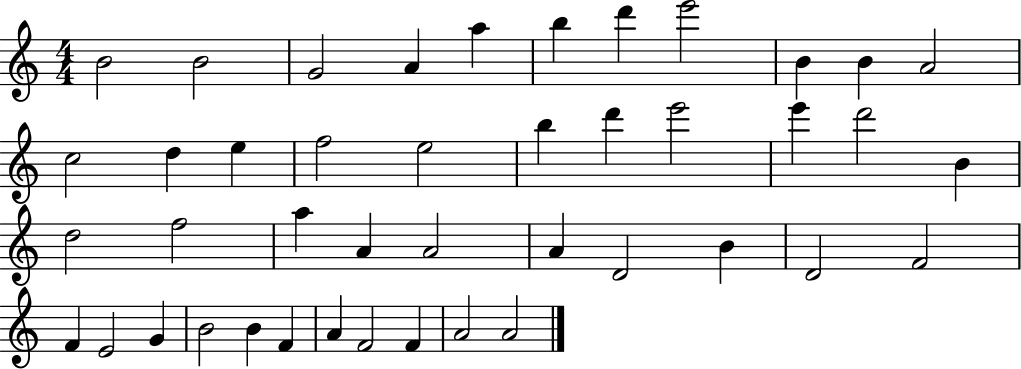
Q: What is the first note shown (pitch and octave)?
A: B4